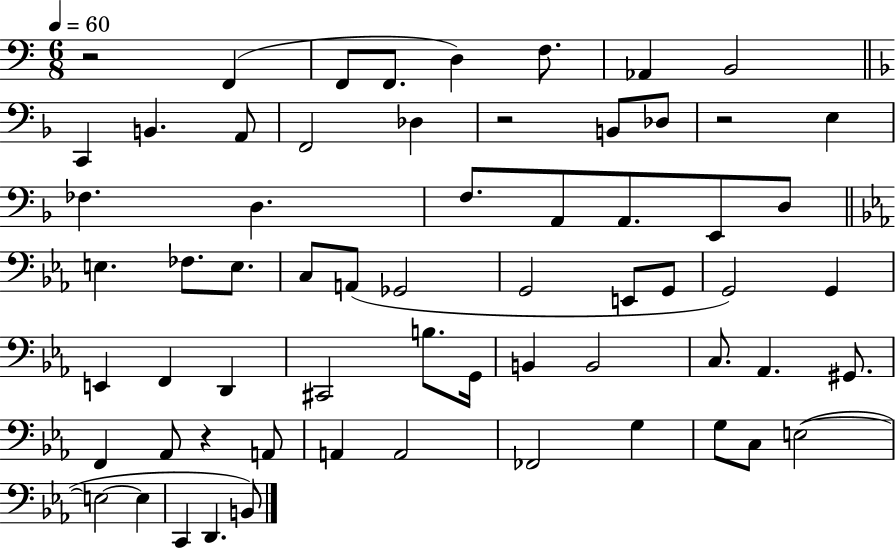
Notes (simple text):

R/h F2/q F2/e F2/e. D3/q F3/e. Ab2/q B2/h C2/q B2/q. A2/e F2/h Db3/q R/h B2/e Db3/e R/h E3/q Fb3/q. D3/q. F3/e. A2/e A2/e. E2/e D3/e E3/q. Fb3/e. E3/e. C3/e A2/e Gb2/h G2/h E2/e G2/e G2/h G2/q E2/q F2/q D2/q C#2/h B3/e. G2/s B2/q B2/h C3/e. Ab2/q. G#2/e. F2/q Ab2/e R/q A2/e A2/q A2/h Fb2/h G3/q G3/e C3/e E3/h E3/h E3/q C2/q D2/q. B2/e